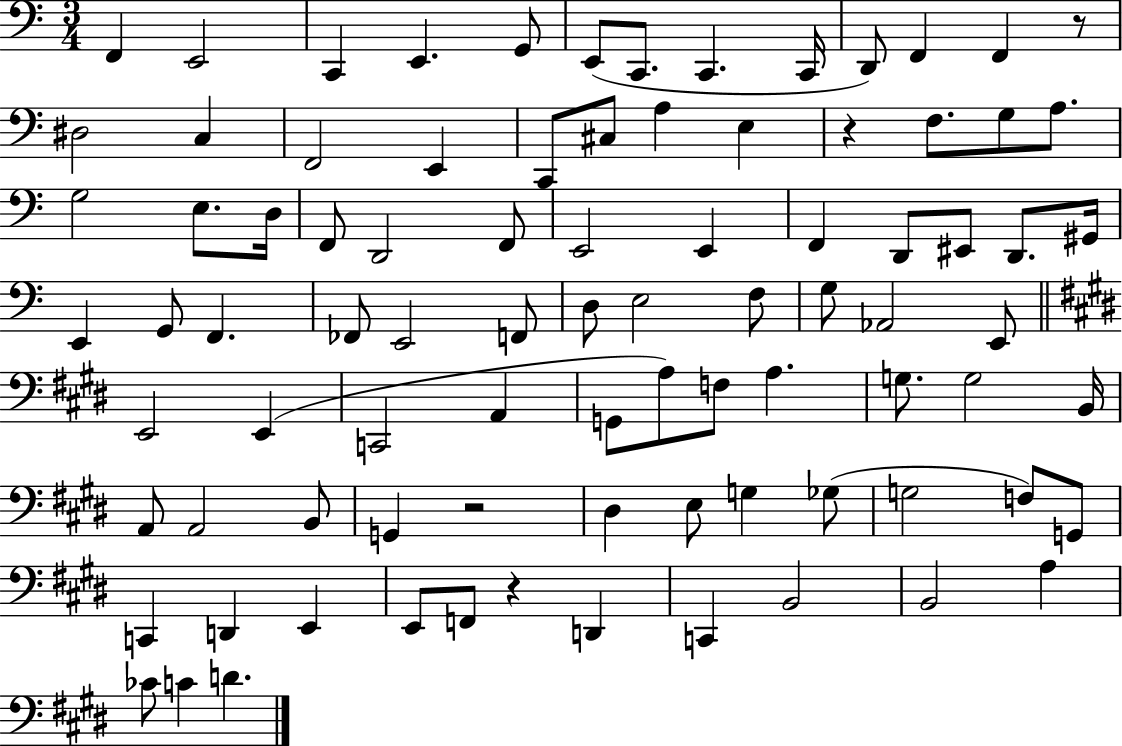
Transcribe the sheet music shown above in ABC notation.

X:1
T:
M:3/4
L:1/8
K:C clef=bass
F,,2 E,,4 | C,,2 E,,3 G,, | (E,, C,,3/2 C,,3 C,,/2 | D,,) F,,2 F,,2 z |
^D,4 C,2 | F,,4 E,,2 | C,, ^C, A,2 E,2 | z2 F,3/2 G, A,3/2 |
G,4 E,3/2 D,/2 | F,, D,,4 F,, | E,,4 E,,2 | F,,2 D,, ^E,, D,,3/2 ^G,,/2 |
E,,2 G,, F,,3 | _F,, E,,4 =F,, | D, E,4 F, | G, _A,,4 E,, ||
K:E clef=bass
E,,4 (E,,2 | =C,,4 A,,2 | =G,, A,) =F, A,3 | =G,3/2 =G,4 B,,/2 |
A,, A,,4 B,, | =G,,2 z4 | D,2 E, =G,2 (_G, | =G,4 =F,) =G,, |
=C,,2 =D,,2 E,,2 | E,, =F,, z2 =D,,2 | =C,,2 B,,4 | B,,4 A,2 |
_C =C2 =D3 |]